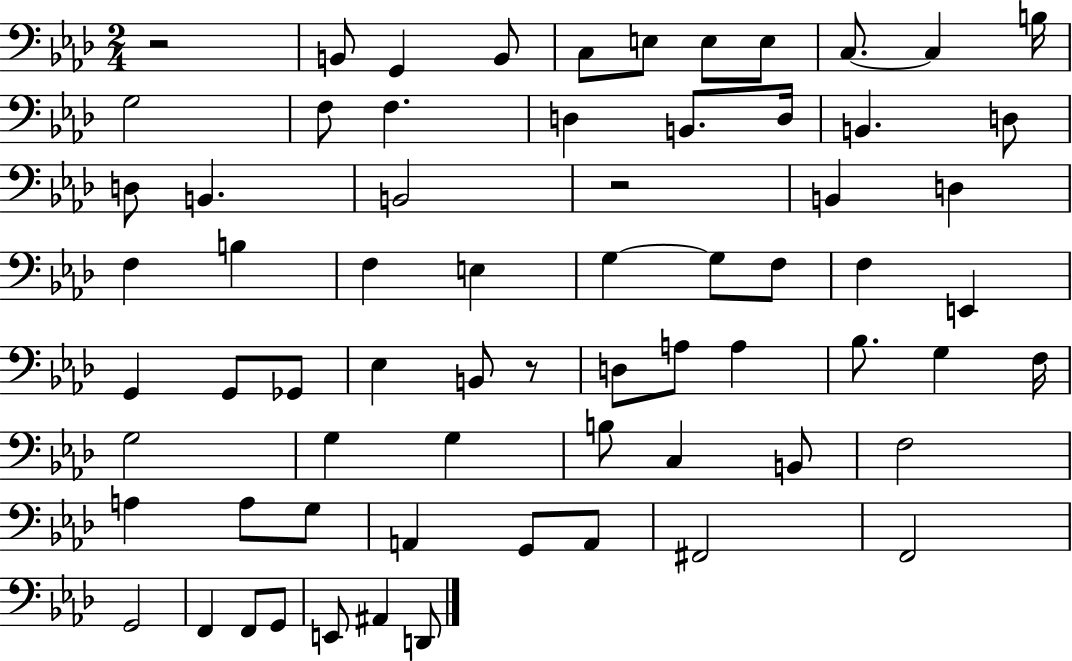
R/h B2/e G2/q B2/e C3/e E3/e E3/e E3/e C3/e. C3/q B3/s G3/h F3/e F3/q. D3/q B2/e. D3/s B2/q. D3/e D3/e B2/q. B2/h R/h B2/q D3/q F3/q B3/q F3/q E3/q G3/q G3/e F3/e F3/q E2/q G2/q G2/e Gb2/e Eb3/q B2/e R/e D3/e A3/e A3/q Bb3/e. G3/q F3/s G3/h G3/q G3/q B3/e C3/q B2/e F3/h A3/q A3/e G3/e A2/q G2/e A2/e F#2/h F2/h G2/h F2/q F2/e G2/e E2/e A#2/q D2/e